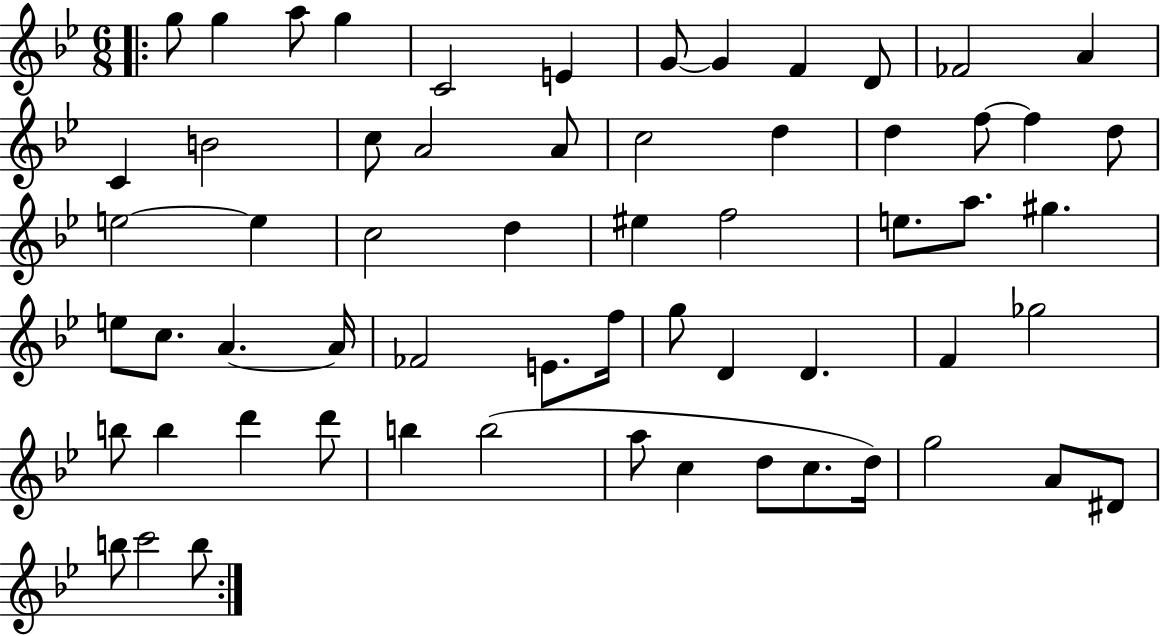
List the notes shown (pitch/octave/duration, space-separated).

G5/e G5/q A5/e G5/q C4/h E4/q G4/e G4/q F4/q D4/e Fb4/h A4/q C4/q B4/h C5/e A4/h A4/e C5/h D5/q D5/q F5/e F5/q D5/e E5/h E5/q C5/h D5/q E#5/q F5/h E5/e. A5/e. G#5/q. E5/e C5/e. A4/q. A4/s Fb4/h E4/e. F5/s G5/e D4/q D4/q. F4/q Gb5/h B5/e B5/q D6/q D6/e B5/q B5/h A5/e C5/q D5/e C5/e. D5/s G5/h A4/e D#4/e B5/e C6/h B5/e